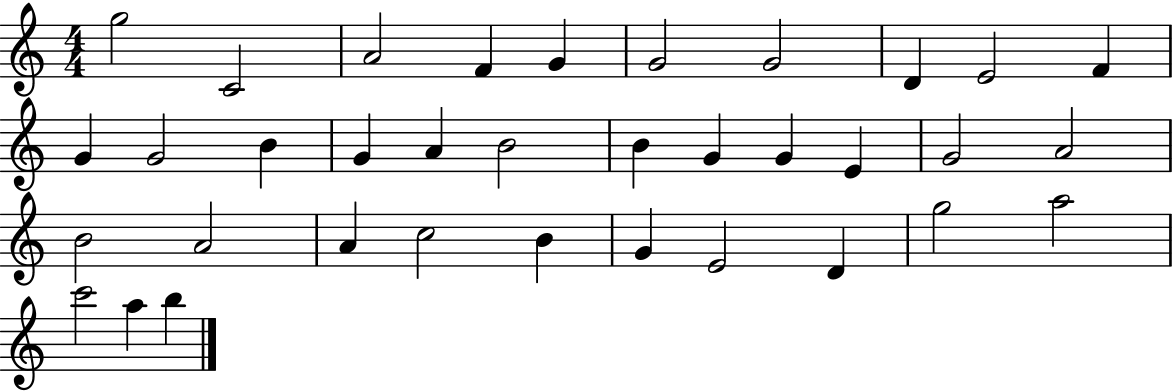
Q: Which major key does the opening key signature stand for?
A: C major